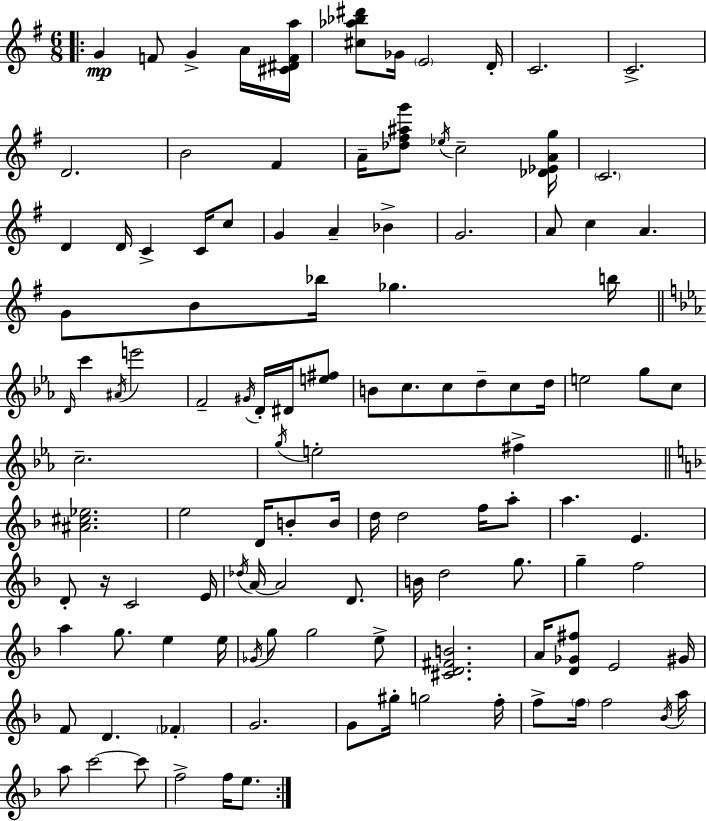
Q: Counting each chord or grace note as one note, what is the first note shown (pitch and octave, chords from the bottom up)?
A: G4